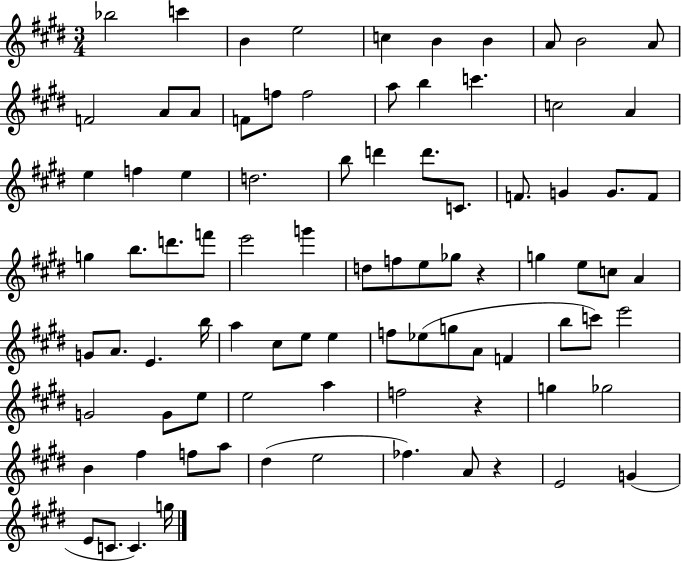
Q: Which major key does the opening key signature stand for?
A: E major